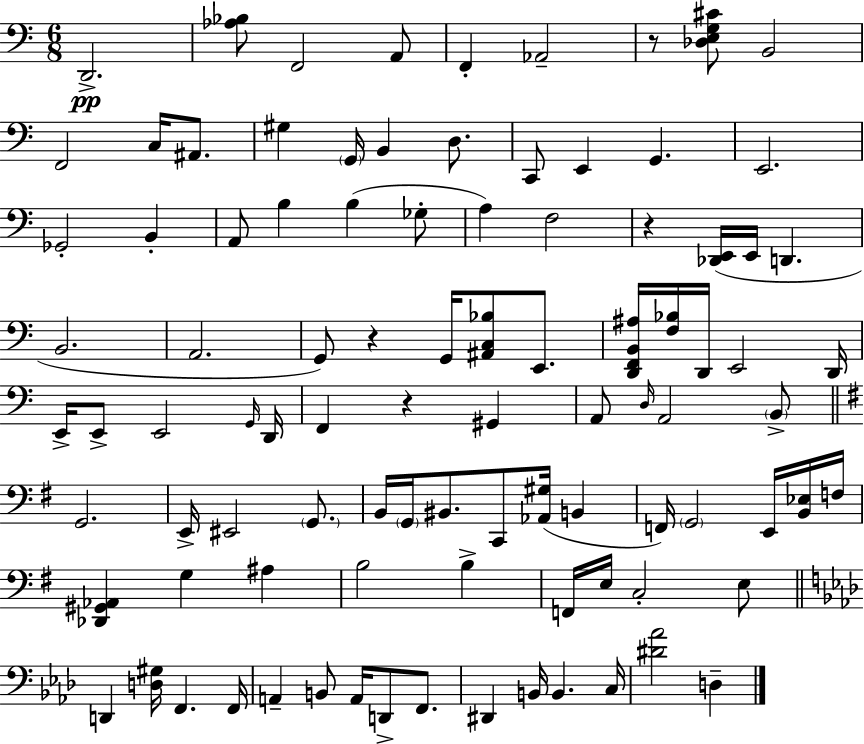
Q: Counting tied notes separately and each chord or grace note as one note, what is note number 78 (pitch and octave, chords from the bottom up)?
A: [D3,G#3]